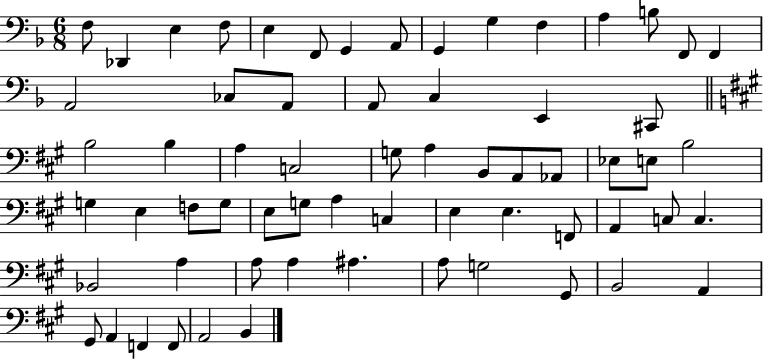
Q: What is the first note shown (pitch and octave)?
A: F3